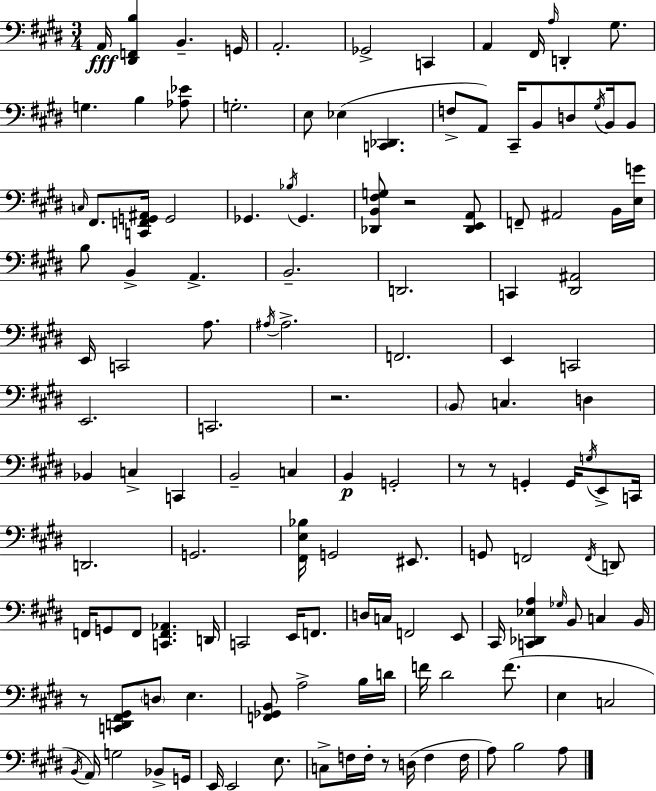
X:1
T:
M:3/4
L:1/8
K:E clef=bass
!fff!A,,/2 [D,,=F,,B,]2 !tenuto!B,,3 =G,,/2 | .A,,6 | !accent!_G,,4 =C,,2 | A,,2 F,,/2 {A,/2} .=D,,2 G,3/2 |
=G,3 B,2 [_A,_E] | .=G,6 | E, (_E,2 [=C,,_D,,]3 | !accent!=F, A,,) !tenuto!C,,/2 B,, =D, {/G,/2} B,,/2 B,, |
{=C,/2} F,,3/2 [=C,,=F,,=G,,^A,,]/2 =G,,4 | _G,,3 {/_B,/2} _G,,3 | [_D,,B,,F,=G,] z4 [_D,,E,,A,,] | !tenuto!=F,, ^A,,4 B,,/2 [E,=G]/2 |
B, !accent!B,,2 !accent!A,,3 | !tenuto!B,,6 | =D,,6 | =C,,2 [D,,^A,,]4 |
E,,/2 =C,,4 A,3/2 | {/^A,/2} !accent!^A,6 | =F,,6 | E,,2 =C,,4 |
E,,6 | =C,,6 | z6 | B,, =C,3 =D,2 |
_B,,2 !accent!=C,2 =C,,2 | !tenuto!B,,4 =C,2 | !p!B,,2 .=G,,4 | z z .=G,,2 =G,,/2 {/=G,/2} !accent!E,, =C,,/2 |
=D,,6 | =G,,6 | [F,,E,_B,]/2 =G,,4 ^E,,3/2 | =G,, =F,,4 {/=F,,/2} =D,, |
=F,,/2 =G,, =F,, [=C,,=F,,_A,,]3 =D,,/2 | =C,,4 E,,/2 =F,,3/2 | =D,/2 =C,/2 =F,,4 E,, | C,,/2 [=C,,_D,,_E,A,]2 {_G,/2} B,, =C,2 B,,/2 |
z [=C,,=D,,F,,G,,] =D, E,3 | [=F,,_G,,B,,] !accent!A,4 B,/2 =D/2 | =F/2 D4 (=F3/2 | E,2 =C,4 |
{/B,,/2} A,,/2) =G,4 !accent!_B,, =G,,/2 | E,,/2 E,,4 E,3/2 | !accent!=C, =F,/2 .=F,/2 z (=D,/2 =F,2 =F,/2 | A,) B,4 A, |]